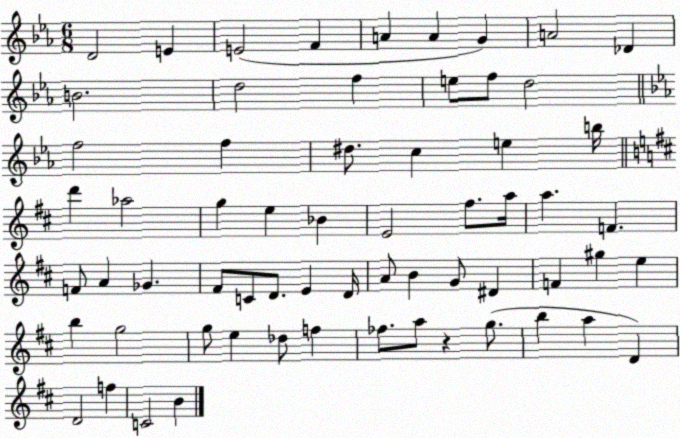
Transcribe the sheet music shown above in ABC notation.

X:1
T:
M:6/8
L:1/8
K:Eb
D4 =E2 | (=E4 F2 | =A2 =A2 G2) | =A4 _D2 |
=B6 | d4 f2 | =e f d4 ||
K:Eb
f4 f2 | ^d3/2 c2 =e2 =b/2 ||
K:D
d'2 _a4 | g2 e2 _B2 | E4 f3/2 a/2 | a3 =F3 |
=F A2 _G3 | F =C D3/2 E2 D/2 | A B2 G ^D2 | =F2 ^g2 e2 |
b2 g4 | g e2 _d =f2 | _f3/2 a z2 (g3/2 | b2 a2 D2) |
D4 =f2 | =C4 B2 |]